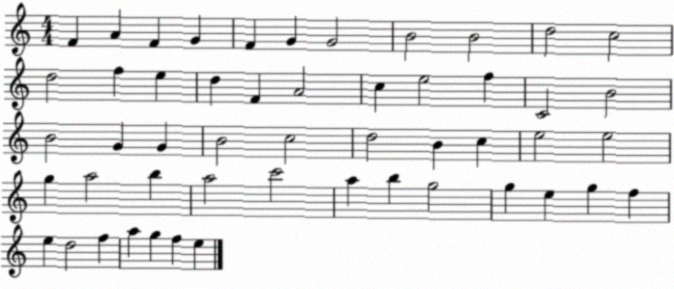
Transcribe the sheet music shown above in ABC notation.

X:1
T:
M:4/4
L:1/8
K:C
F2 A2 F2 G2 | F2 G2 G4 | B4 B4 | d4 c4 |
d4 f2 e2 | d2 F2 A4 | c2 e4 f2 | C4 B4 |
B4 G2 G2 | B4 c4 | d4 B2 c2 | e4 e4 |
g2 a4 b2 | a4 c'4 | a2 b2 g4 | g2 e2 g2 f2 |
e2 d4 f2 | a2 g2 f2 e2 |]